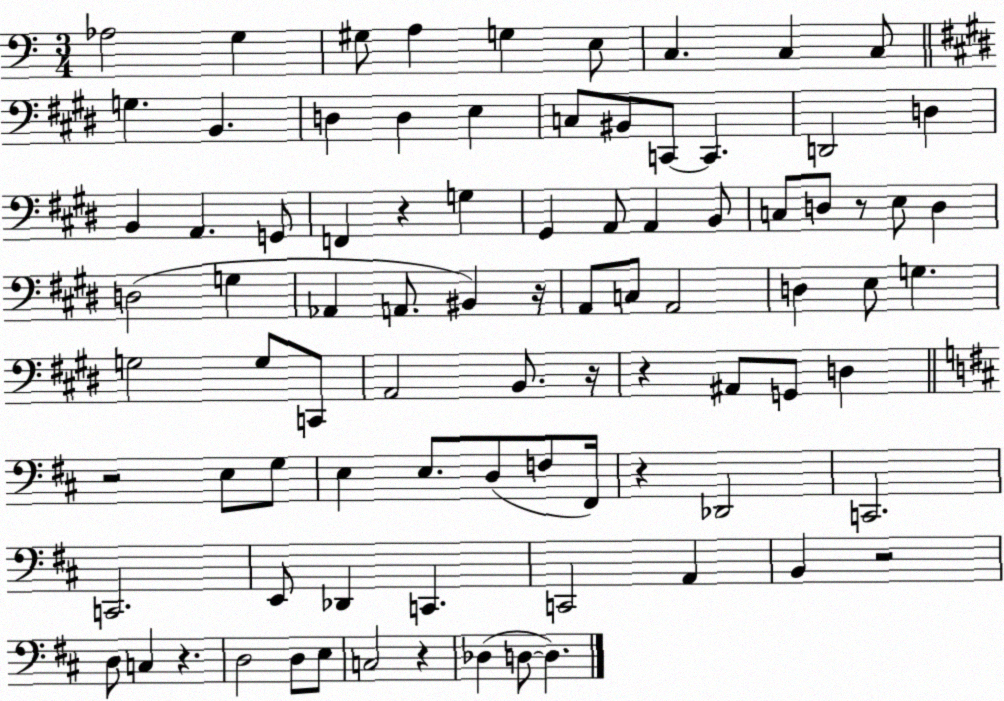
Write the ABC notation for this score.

X:1
T:
M:3/4
L:1/8
K:C clef=bass
_A,4 G,2 | ^G, A,2 =G,2 E, | C,3 C,2 C, ||
K:E clef=bass
=G,3 B,,3 | =D,2 =D,2 E,2 | =C, ^B,, =C,,- =C,,3 | =D,,4 =D,2 |
B,,2 A,,3 =G,, | =F,,2 z2 =G,2 | G,,2 A,, A,,2 B,, | =C, =D, z E, =D,2 |
(=D,4 =G,2 | _A,,2 =A,,3/2 ^B,,2) z/2 | A,, =C, A,,4 | =D,2 E, =G,3 |
=G,4 =G, =C,, | A,,4 B,,3/2 z/2 | z2 ^A,, =G,, =D,2 ||
K:Bm clef=bass
z4 E, G, | E,2 E,3/2 (D, =F, ^F,,/2) | z2 _D,,4 | =C,,6 |
=C,,6 | E,, _D,,2 =C,,3 | =C,,4 A,,2 | B,,2 z4 |
D, =C,2 z3 | D,4 D, E, | =C,4 z2 | (_D,2 =D,- =D,3) |]